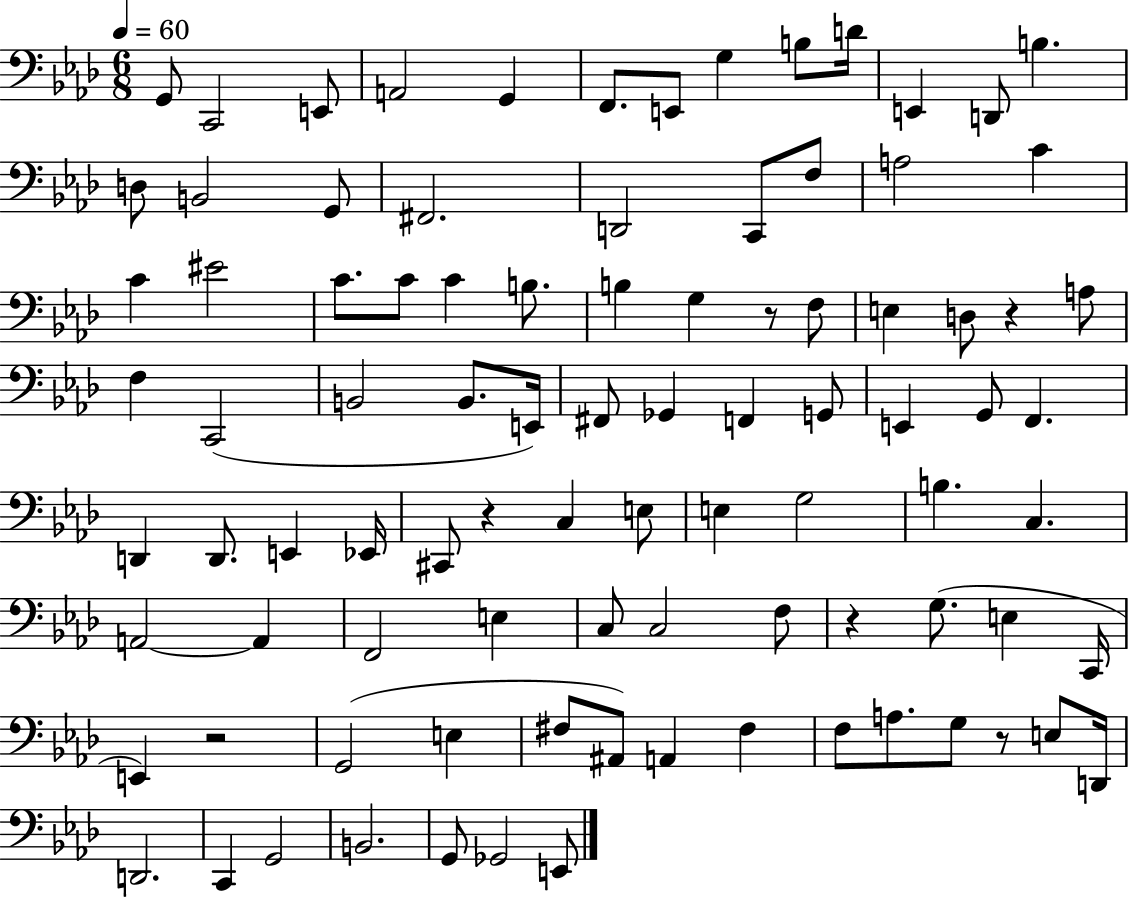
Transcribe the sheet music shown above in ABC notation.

X:1
T:
M:6/8
L:1/8
Q:1/4=60
K:Ab clef=bass
G,, C,,4 =E,, | =A,,4 G,,2 | F,,3/2 =E,, G,2 =B, =D/2 | =E,,2 =D,, =B,3 |
=D, =B,,4 G,, | ^F,,6 | =D,,4 C,, F, | =A,4 C2 |
C2 ^E4 | C3/2 C C2 =B,3/2 | =B,2 G,2 z F, | =E,2 =D, z2 =A, |
F,2 (C,,4 | =B,,4 =B,,3/2 =E,,/2) | ^F,, _G,,2 =F,,2 =G,, | =E,,2 G,, F,,3 |
=D,,2 =D,,3/2 =E,,2 _E,,/2 | ^C,, z2 =C,2 =E, | =E,2 G,4 | =B,3 C,3 |
=A,,4- =A,,2 | F,,4 =E,2 | C, C,4 F, | z2 (G,3/2 =E,2 C,,/2 |
=E,,2) z4 | (G,,4 =E,2 | ^F, ^A,,) =A,,2 ^F,2 | F, =A,3/2 G, z =E, =D,,/2 |
=D,,6 | C,,2 G,,4 | =B,,6 | G,, _G,,4 =E,, |]